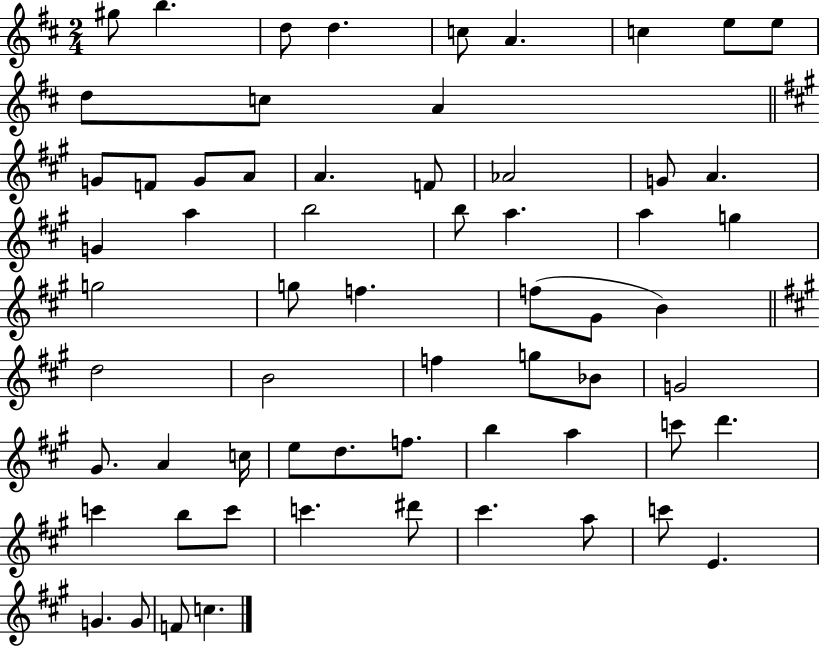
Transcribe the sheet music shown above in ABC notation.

X:1
T:
M:2/4
L:1/8
K:D
^g b3 | d d3 | =c A3 | =c2 e e |
d =c A2 ||
K:A
=G =F =G A | A3 =F | _A4 | =G A3 |
=G2 a2 | b4 | b a3 | a2 =g2 |
=g4 | =g =f3 | (=f G B2) ||
K:A
d4 | B4 | =f2 =g _B | =G4 |
G3/2 A2 =c/2 | e d3/2 =f3/2 | b2 a2 | =c' d'3 |
=c'2 b =c' | =c'3 ^d' | c'3 a | =c' E3 |
=G3 =G | =F =c3 |]